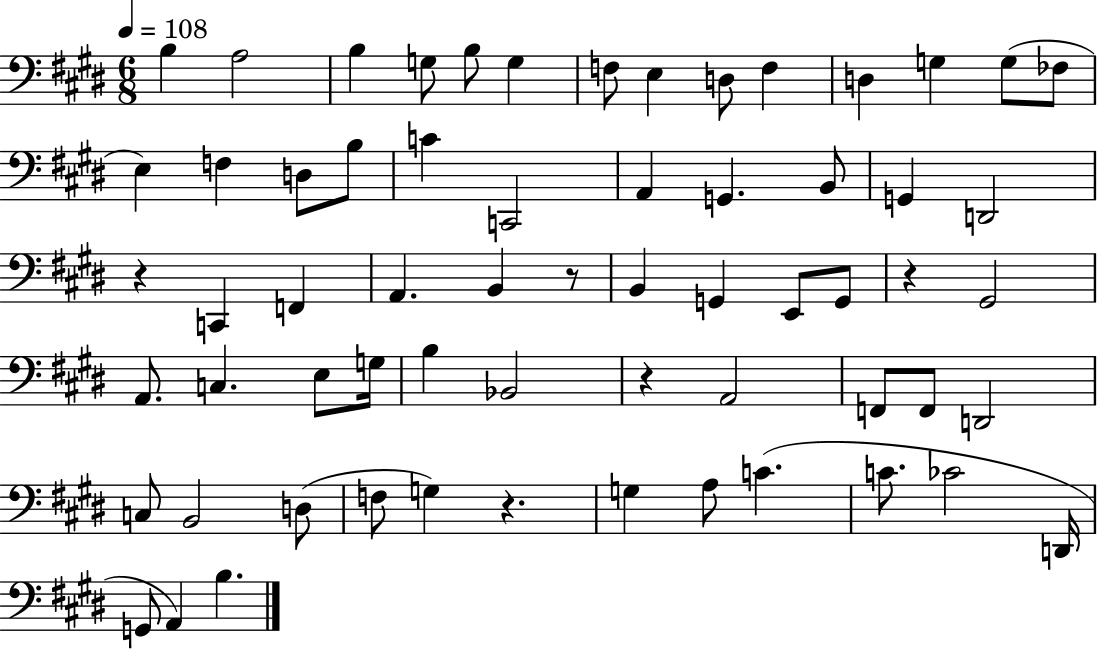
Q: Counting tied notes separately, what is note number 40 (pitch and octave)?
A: Bb2